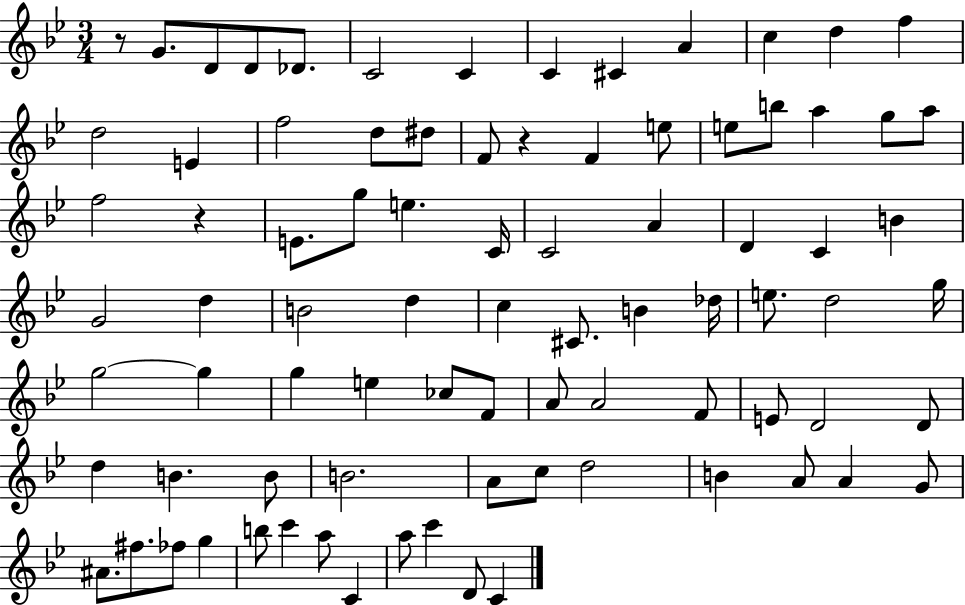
R/e G4/e. D4/e D4/e Db4/e. C4/h C4/q C4/q C#4/q A4/q C5/q D5/q F5/q D5/h E4/q F5/h D5/e D#5/e F4/e R/q F4/q E5/e E5/e B5/e A5/q G5/e A5/e F5/h R/q E4/e. G5/e E5/q. C4/s C4/h A4/q D4/q C4/q B4/q G4/h D5/q B4/h D5/q C5/q C#4/e. B4/q Db5/s E5/e. D5/h G5/s G5/h G5/q G5/q E5/q Cb5/e F4/e A4/e A4/h F4/e E4/e D4/h D4/e D5/q B4/q. B4/e B4/h. A4/e C5/e D5/h B4/q A4/e A4/q G4/e A#4/e. F#5/e. Fb5/e G5/q B5/e C6/q A5/e C4/q A5/e C6/q D4/e C4/q